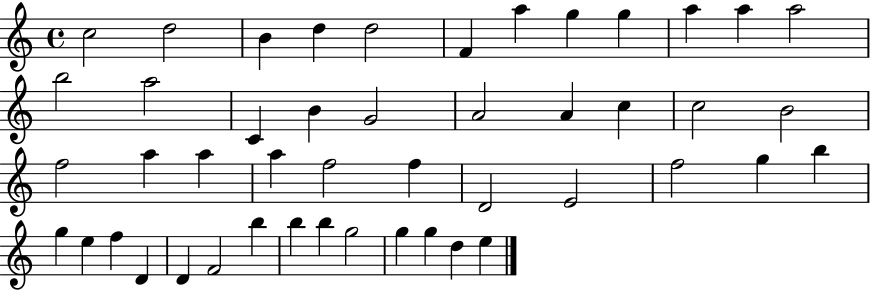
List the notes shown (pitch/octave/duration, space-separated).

C5/h D5/h B4/q D5/q D5/h F4/q A5/q G5/q G5/q A5/q A5/q A5/h B5/h A5/h C4/q B4/q G4/h A4/h A4/q C5/q C5/h B4/h F5/h A5/q A5/q A5/q F5/h F5/q D4/h E4/h F5/h G5/q B5/q G5/q E5/q F5/q D4/q D4/q F4/h B5/q B5/q B5/q G5/h G5/q G5/q D5/q E5/q